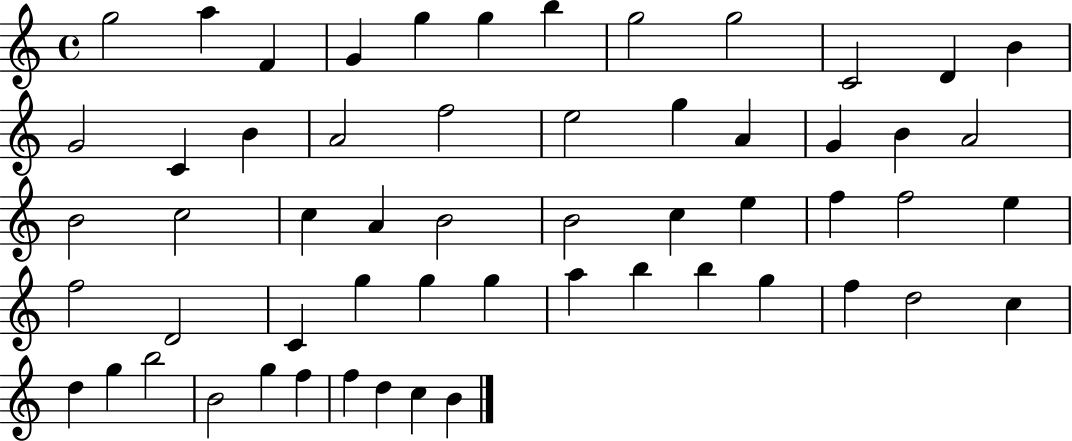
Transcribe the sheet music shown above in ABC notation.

X:1
T:
M:C
L:1/8
K:C
g4 a2 F2 | G2 g2 g2 b2 | g4 g4 | C4 D2 B2 |
G4 C2 B2 | A4 f4 | e4 g2 A2 | G2 B2 A4 |
B4 c4 | c2 A2 B4 | B4 c2 e2 | f2 f4 e2 |
f4 D4 | C2 g2 g2 g2 | a2 b2 b2 g2 | f2 d4 c2 |
d2 g2 b4 | B4 g2 f2 | f2 d2 c2 B2 |]